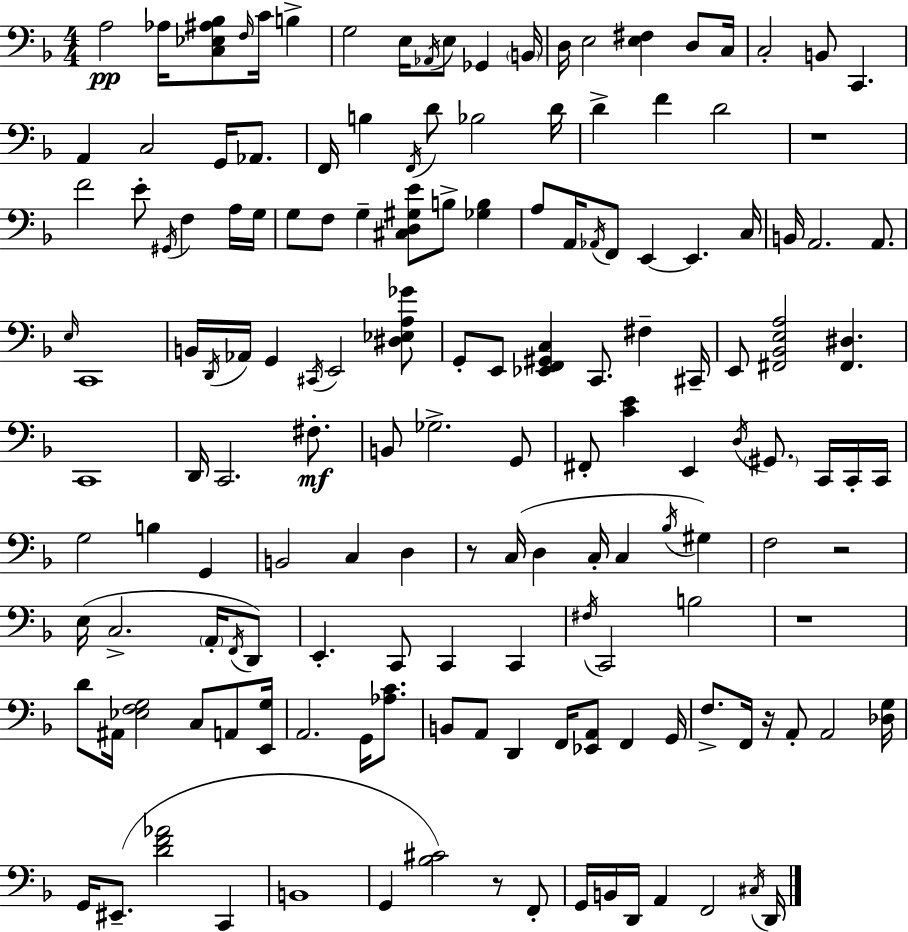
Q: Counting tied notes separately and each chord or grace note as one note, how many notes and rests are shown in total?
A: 155